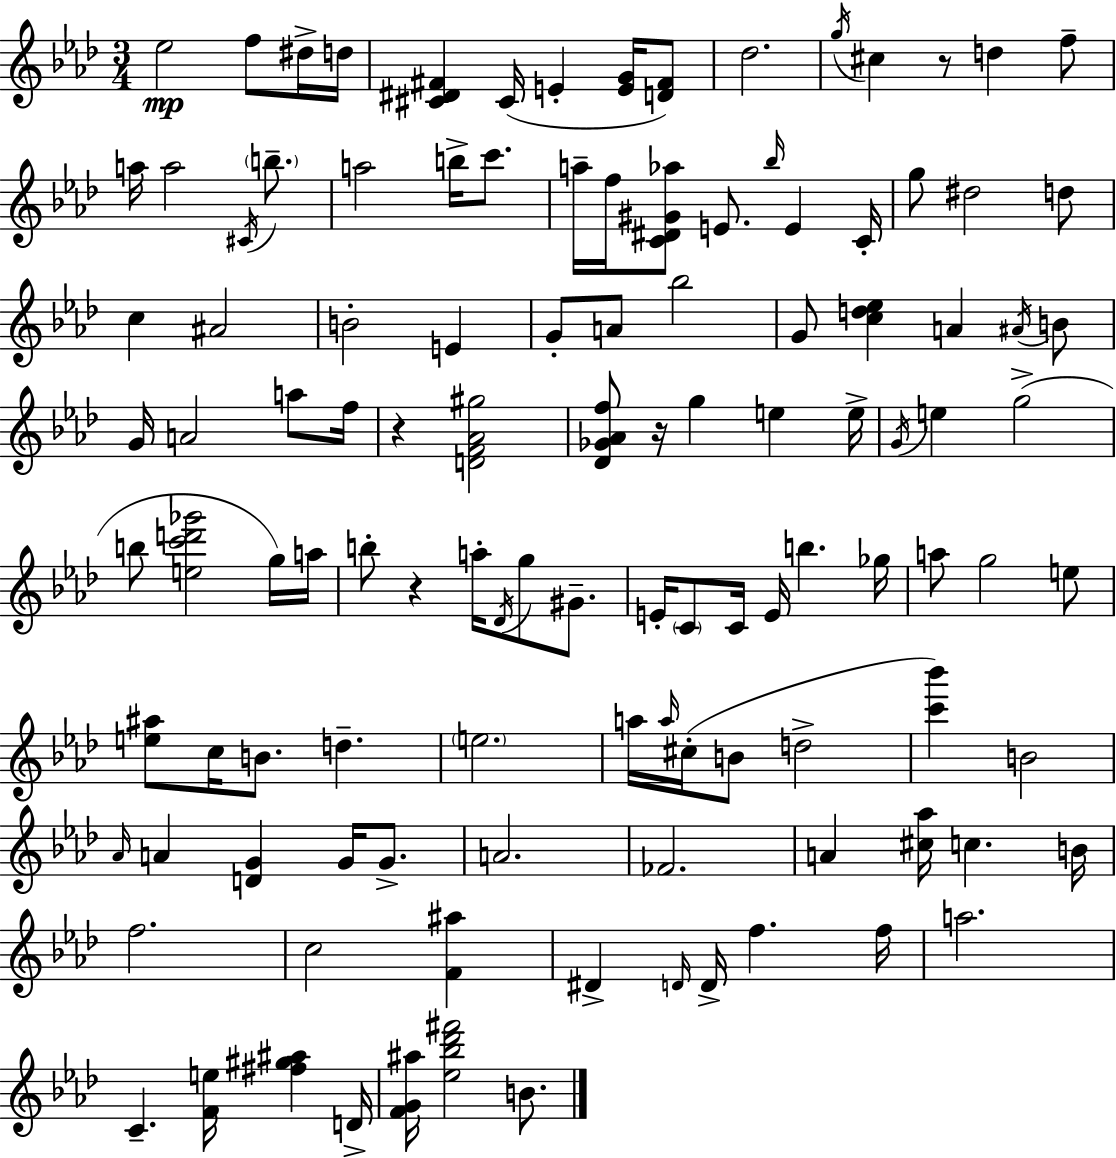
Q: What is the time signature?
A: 3/4